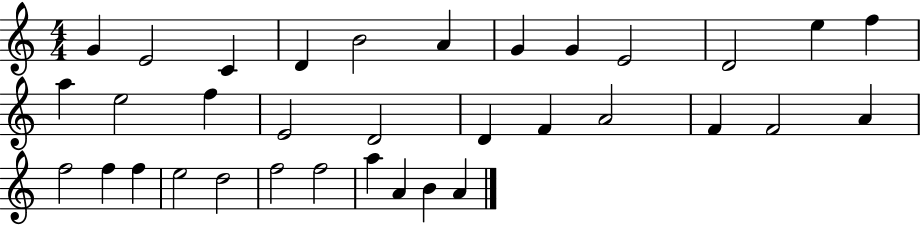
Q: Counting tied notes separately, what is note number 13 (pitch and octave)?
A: A5